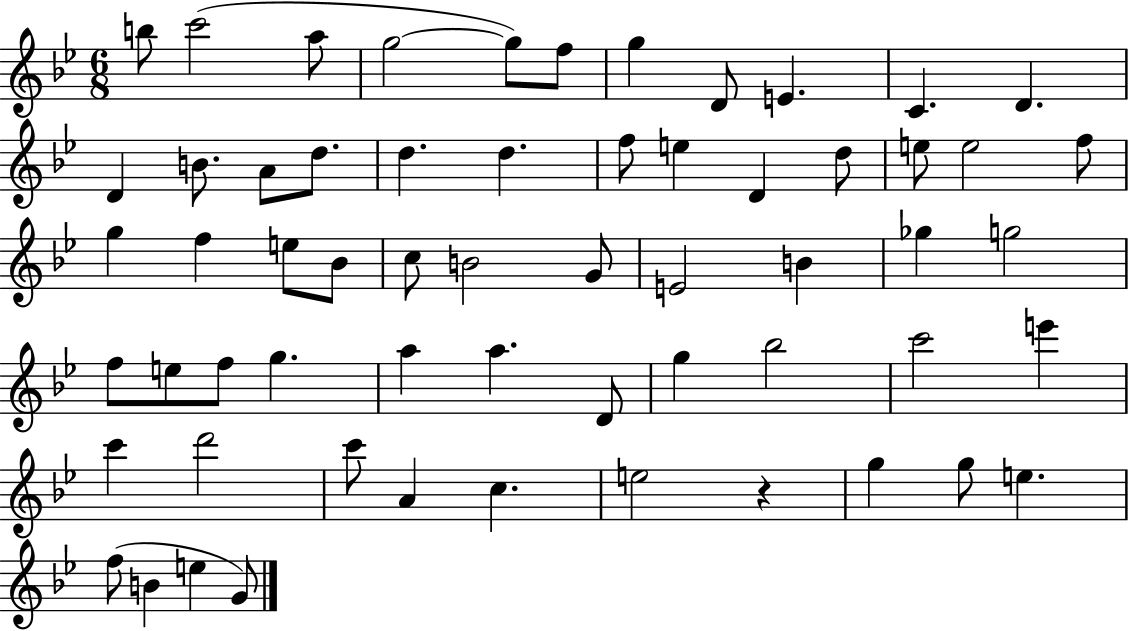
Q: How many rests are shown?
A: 1